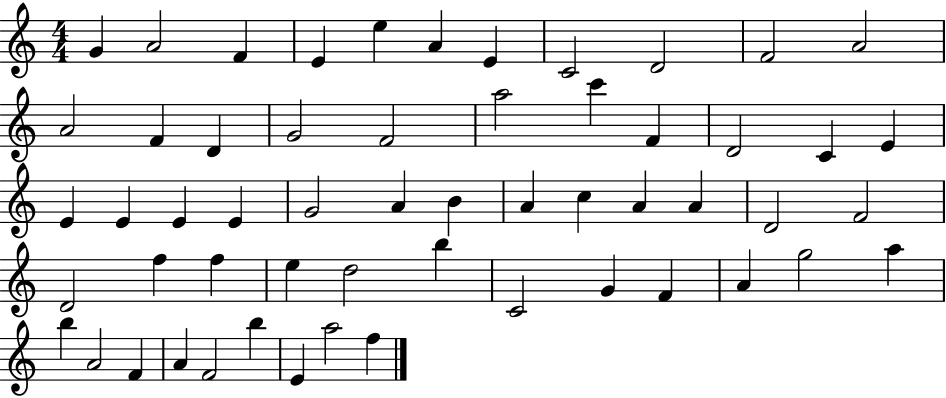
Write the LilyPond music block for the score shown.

{
  \clef treble
  \numericTimeSignature
  \time 4/4
  \key c \major
  g'4 a'2 f'4 | e'4 e''4 a'4 e'4 | c'2 d'2 | f'2 a'2 | \break a'2 f'4 d'4 | g'2 f'2 | a''2 c'''4 f'4 | d'2 c'4 e'4 | \break e'4 e'4 e'4 e'4 | g'2 a'4 b'4 | a'4 c''4 a'4 a'4 | d'2 f'2 | \break d'2 f''4 f''4 | e''4 d''2 b''4 | c'2 g'4 f'4 | a'4 g''2 a''4 | \break b''4 a'2 f'4 | a'4 f'2 b''4 | e'4 a''2 f''4 | \bar "|."
}